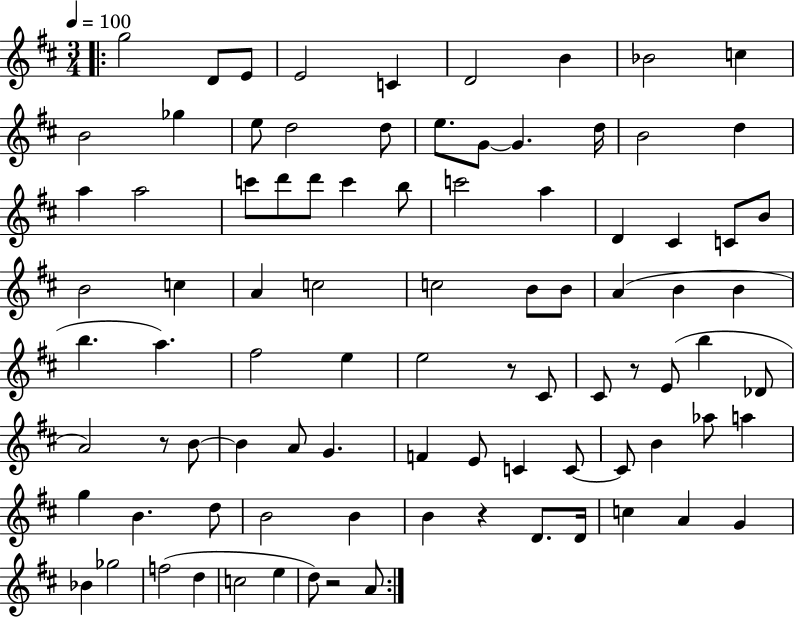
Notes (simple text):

G5/h D4/e E4/e E4/h C4/q D4/h B4/q Bb4/h C5/q B4/h Gb5/q E5/e D5/h D5/e E5/e. G4/e G4/q. D5/s B4/h D5/q A5/q A5/h C6/e D6/e D6/e C6/q B5/e C6/h A5/q D4/q C#4/q C4/e B4/e B4/h C5/q A4/q C5/h C5/h B4/e B4/e A4/q B4/q B4/q B5/q. A5/q. F#5/h E5/q E5/h R/e C#4/e C#4/e R/e E4/e B5/q Db4/e A4/h R/e B4/e B4/q A4/e G4/q. F4/q E4/e C4/q C4/e C4/e B4/q Ab5/e A5/q G5/q B4/q. D5/e B4/h B4/q B4/q R/q D4/e. D4/s C5/q A4/q G4/q Bb4/q Gb5/h F5/h D5/q C5/h E5/q D5/e R/h A4/e